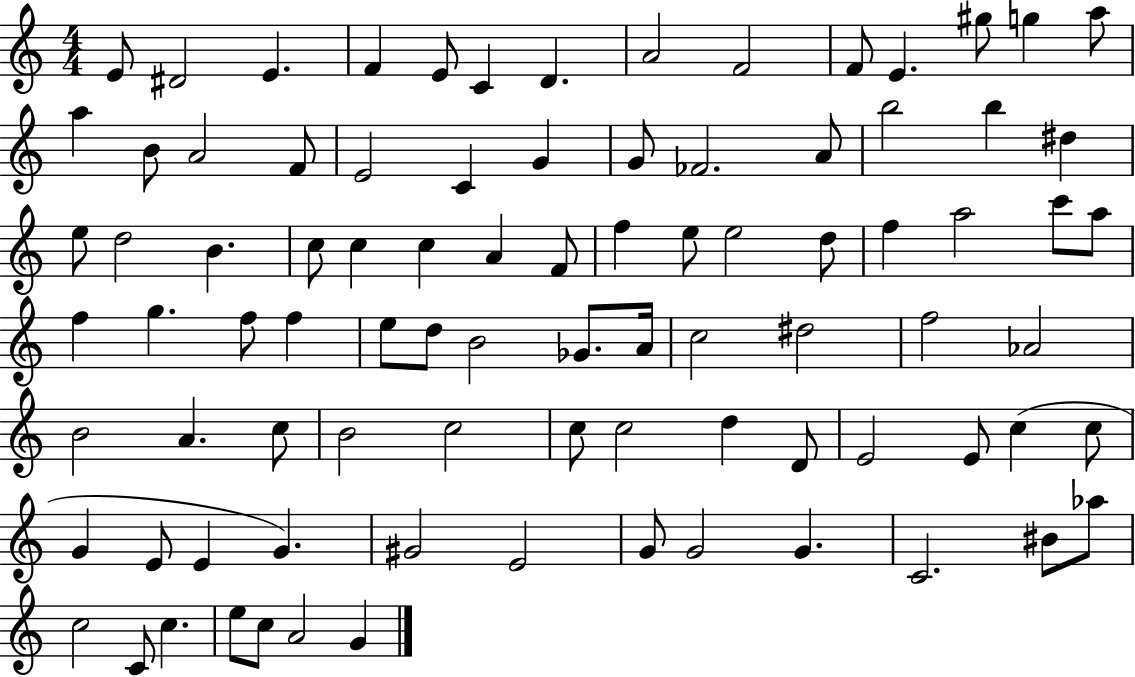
{
  \clef treble
  \numericTimeSignature
  \time 4/4
  \key c \major
  e'8 dis'2 e'4. | f'4 e'8 c'4 d'4. | a'2 f'2 | f'8 e'4. gis''8 g''4 a''8 | \break a''4 b'8 a'2 f'8 | e'2 c'4 g'4 | g'8 fes'2. a'8 | b''2 b''4 dis''4 | \break e''8 d''2 b'4. | c''8 c''4 c''4 a'4 f'8 | f''4 e''8 e''2 d''8 | f''4 a''2 c'''8 a''8 | \break f''4 g''4. f''8 f''4 | e''8 d''8 b'2 ges'8. a'16 | c''2 dis''2 | f''2 aes'2 | \break b'2 a'4. c''8 | b'2 c''2 | c''8 c''2 d''4 d'8 | e'2 e'8 c''4( c''8 | \break g'4 e'8 e'4 g'4.) | gis'2 e'2 | g'8 g'2 g'4. | c'2. bis'8 aes''8 | \break c''2 c'8 c''4. | e''8 c''8 a'2 g'4 | \bar "|."
}